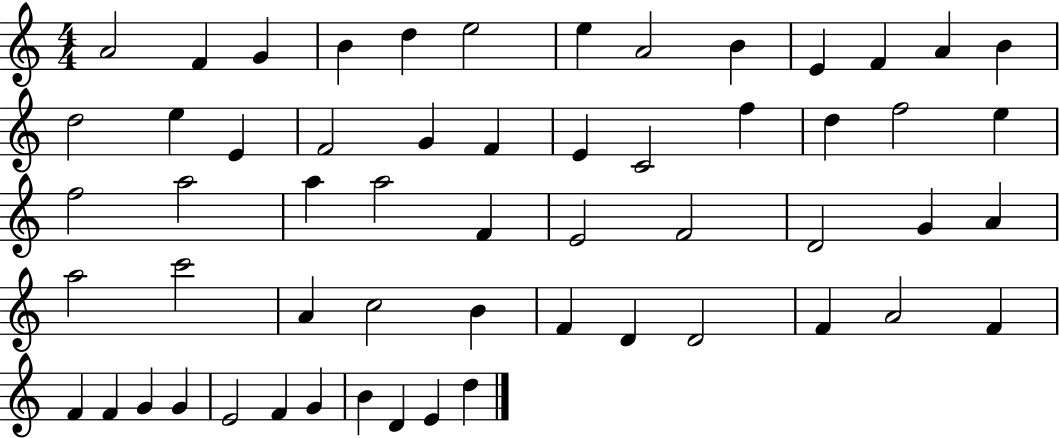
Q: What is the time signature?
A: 4/4